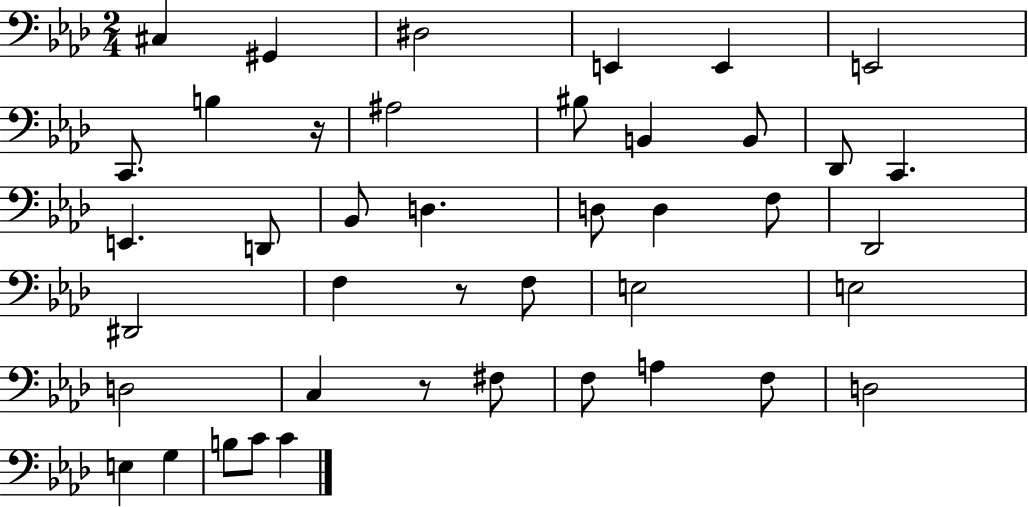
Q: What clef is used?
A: bass